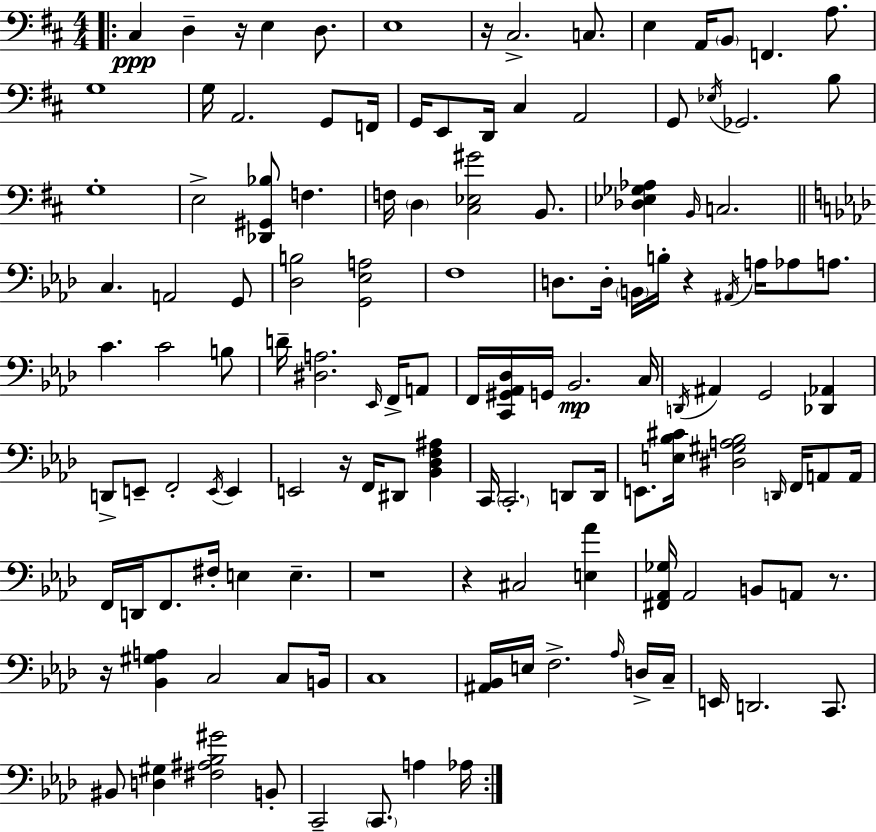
{
  \clef bass
  \numericTimeSignature
  \time 4/4
  \key d \major
  \repeat volta 2 { \bar ".|:" cis4\ppp d4-- r16 e4 d8. | e1 | r16 cis2.-> c8. | e4 a,16 \parenthesize b,8 f,4. a8. | \break g1 | g16 a,2. g,8 f,16 | g,16 e,8 d,16 cis4 a,2 | g,8 \acciaccatura { ees16 } ges,2. b8 | \break g1-. | e2-> <des, gis, bes>8 f4. | f16 \parenthesize d4 <cis ees gis'>2 b,8. | <des ees ges aes>4 \grace { b,16 } c2. | \break \bar "||" \break \key f \minor c4. a,2 g,8 | <des b>2 <g, ees a>2 | f1 | d8. d16-. \parenthesize b,16 b16-. r4 \acciaccatura { ais,16 } a16 aes8 a8. | \break c'4. c'2 b8 | d'16-- <dis a>2. \grace { ees,16 } f,16-> a,8 | f,16 <c, gis, aes, des>16 g,16 bes,2.\mp c16 | \acciaccatura { d,16 } ais,4 g,2 <des, aes,>4 | \break d,8-> e,8-- f,2-. \acciaccatura { e,16 } e,4 | e,2 r16 f,16 dis,8 <bes, des f ais>4 | c,16 \parenthesize c,2.-. d,8 d,16 | e,8. <e bes cis'>16 <dis gis a bes>2 \grace { d,16 } f,16 a,8 a,16 | \break f,16 d,16 f,8. fis16-. e4 e4.-- | r1 | r4 cis2 <e aes'>4 | <fis, aes, ges>16 aes,2 b,8 a,8 r8. | \break r16 <bes, gis a>4 c2 c8 b,16 | c1 | <ais, bes,>16 e16 f2.-> \grace { aes16 } d16-> c16-- | e,16 d,2. c,8. | \break bis,8 <d gis>4 <fis ais bes gis'>2 b,8-. | c,2-- \parenthesize c,8. a4 aes16 | }
}